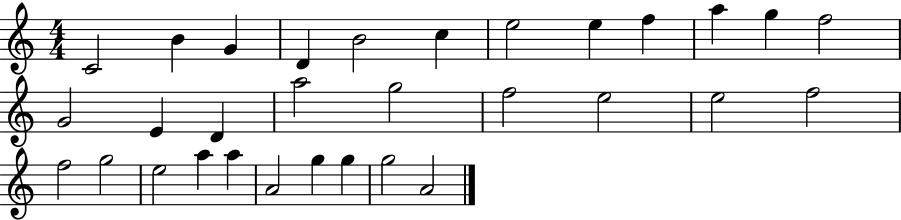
C4/h B4/q G4/q D4/q B4/h C5/q E5/h E5/q F5/q A5/q G5/q F5/h G4/h E4/q D4/q A5/h G5/h F5/h E5/h E5/h F5/h F5/h G5/h E5/h A5/q A5/q A4/h G5/q G5/q G5/h A4/h